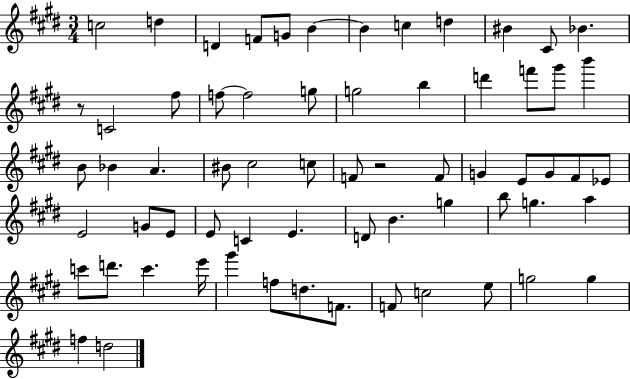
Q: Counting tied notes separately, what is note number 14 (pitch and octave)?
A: F#5